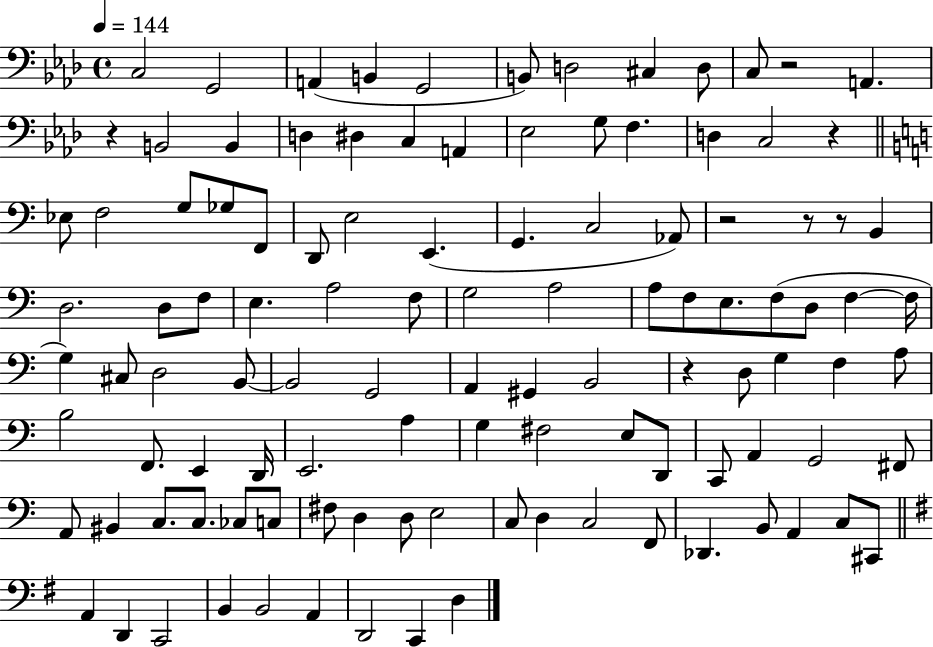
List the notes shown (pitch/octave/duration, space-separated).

C3/h G2/h A2/q B2/q G2/h B2/e D3/h C#3/q D3/e C3/e R/h A2/q. R/q B2/h B2/q D3/q D#3/q C3/q A2/q Eb3/h G3/e F3/q. D3/q C3/h R/q Eb3/e F3/h G3/e Gb3/e F2/e D2/e E3/h E2/q. G2/q. C3/h Ab2/e R/h R/e R/e B2/q D3/h. D3/e F3/e E3/q. A3/h F3/e G3/h A3/h A3/e F3/e E3/e. F3/e D3/e F3/q F3/s G3/q C#3/e D3/h B2/e B2/h G2/h A2/q G#2/q B2/h R/q D3/e G3/q F3/q A3/e B3/h F2/e. E2/q D2/s E2/h. A3/q G3/q F#3/h E3/e D2/e C2/e A2/q G2/h F#2/e A2/e B#2/q C3/e. C3/e. Cb3/e C3/e F#3/e D3/q D3/e E3/h C3/e D3/q C3/h F2/e Db2/q. B2/e A2/q C3/e C#2/e A2/q D2/q C2/h B2/q B2/h A2/q D2/h C2/q D3/q